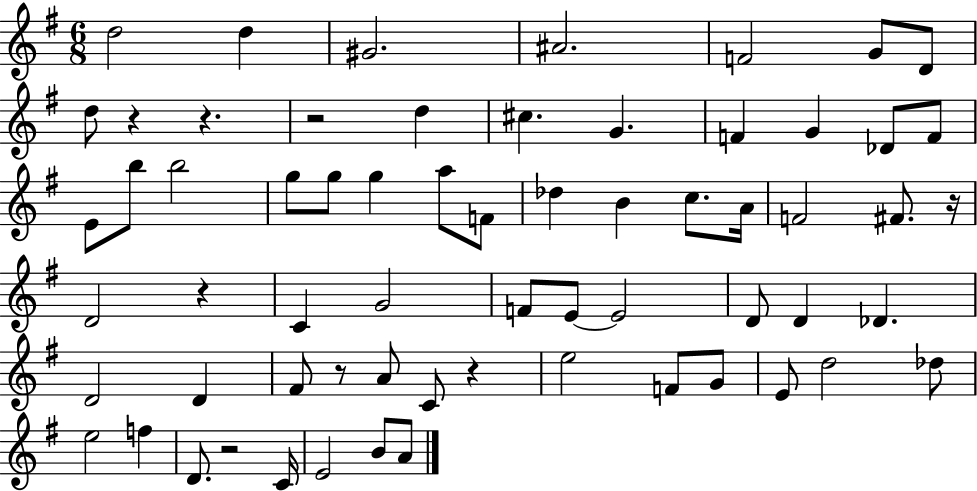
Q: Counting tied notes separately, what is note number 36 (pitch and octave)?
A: D4